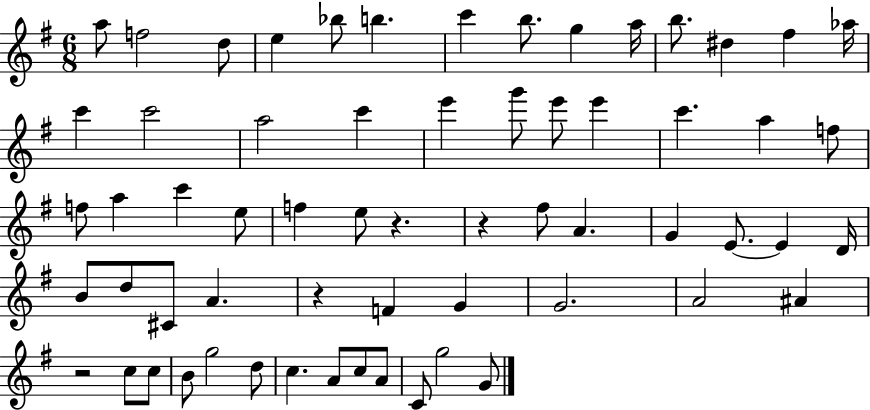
X:1
T:
M:6/8
L:1/8
K:G
a =f4 d | e2 _b =b3 | c'2 b3/2 g2 a/2 | b3/2 ^d2 f2 _a/2 |
c'2 c'4 | a4 c'2 | e'2 g' e' e'2 | c'3 a2 =f |
=f a2 c'2 e | =f2 e z3 | z2 f A3 | G2 E3/2- E2 D/2 |
B d ^C A3 | z2 =F2 G2 | G6 | A4 ^A2 |
z4 c c | B g4 d | c3 A c A | C g4 G |]